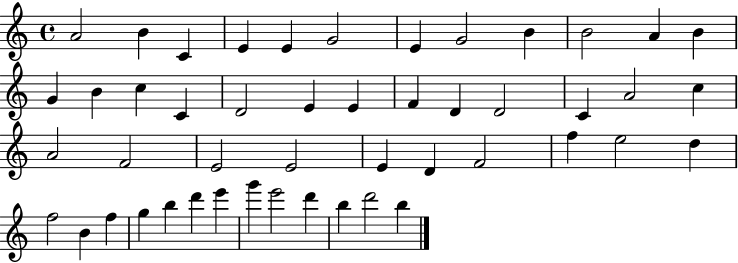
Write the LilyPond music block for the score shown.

{
  \clef treble
  \time 4/4
  \defaultTimeSignature
  \key c \major
  a'2 b'4 c'4 | e'4 e'4 g'2 | e'4 g'2 b'4 | b'2 a'4 b'4 | \break g'4 b'4 c''4 c'4 | d'2 e'4 e'4 | f'4 d'4 d'2 | c'4 a'2 c''4 | \break a'2 f'2 | e'2 e'2 | e'4 d'4 f'2 | f''4 e''2 d''4 | \break f''2 b'4 f''4 | g''4 b''4 d'''4 e'''4 | g'''4 e'''2 d'''4 | b''4 d'''2 b''4 | \break \bar "|."
}